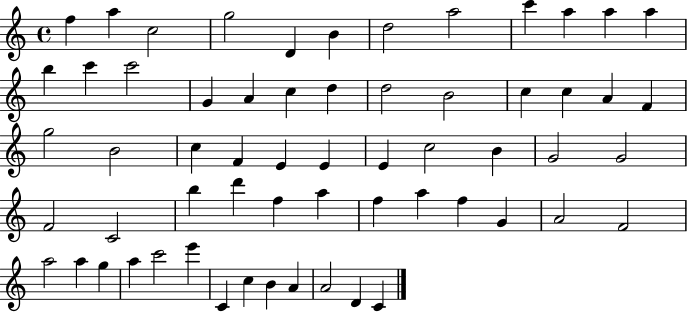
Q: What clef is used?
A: treble